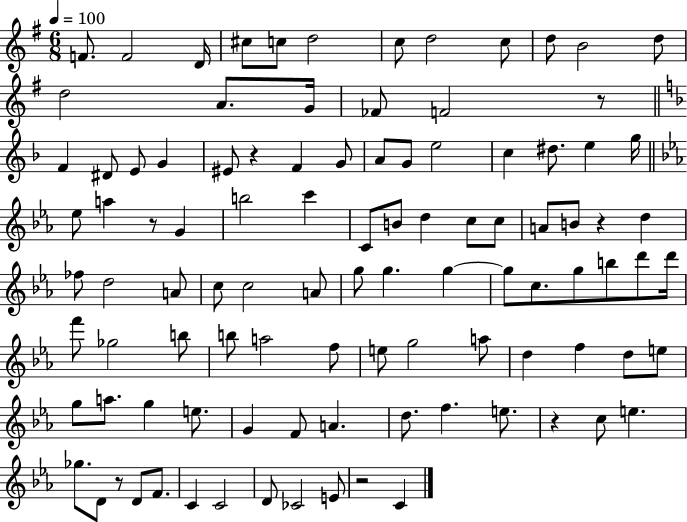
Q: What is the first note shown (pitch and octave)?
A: F4